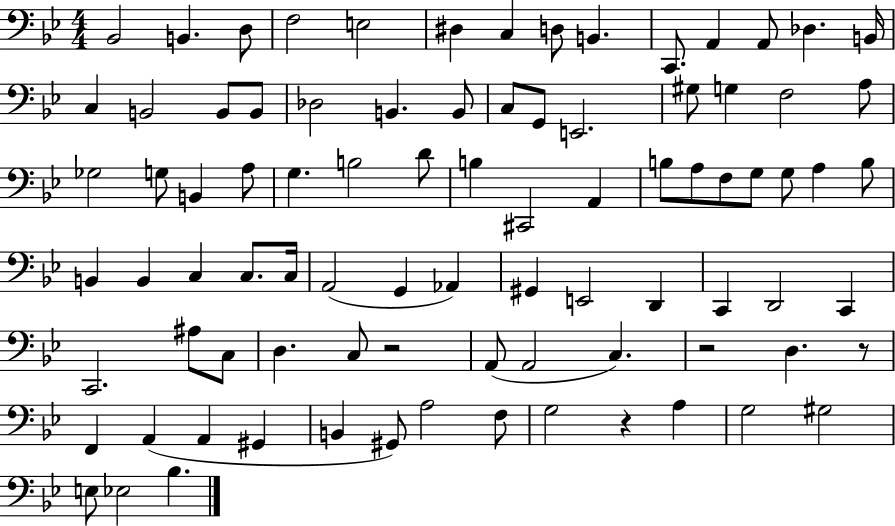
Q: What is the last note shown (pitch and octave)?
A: Bb3